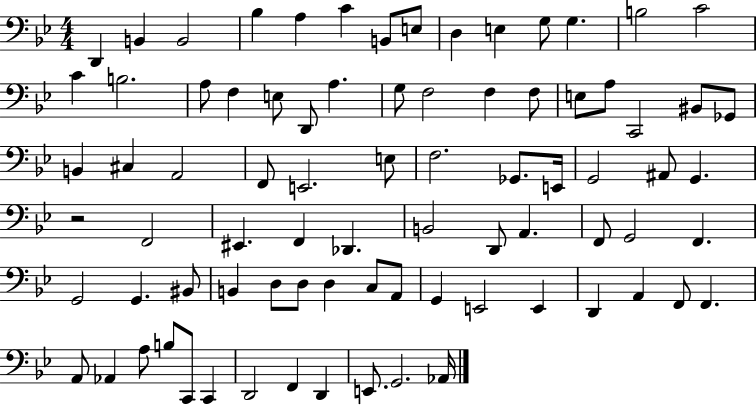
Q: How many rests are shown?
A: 1